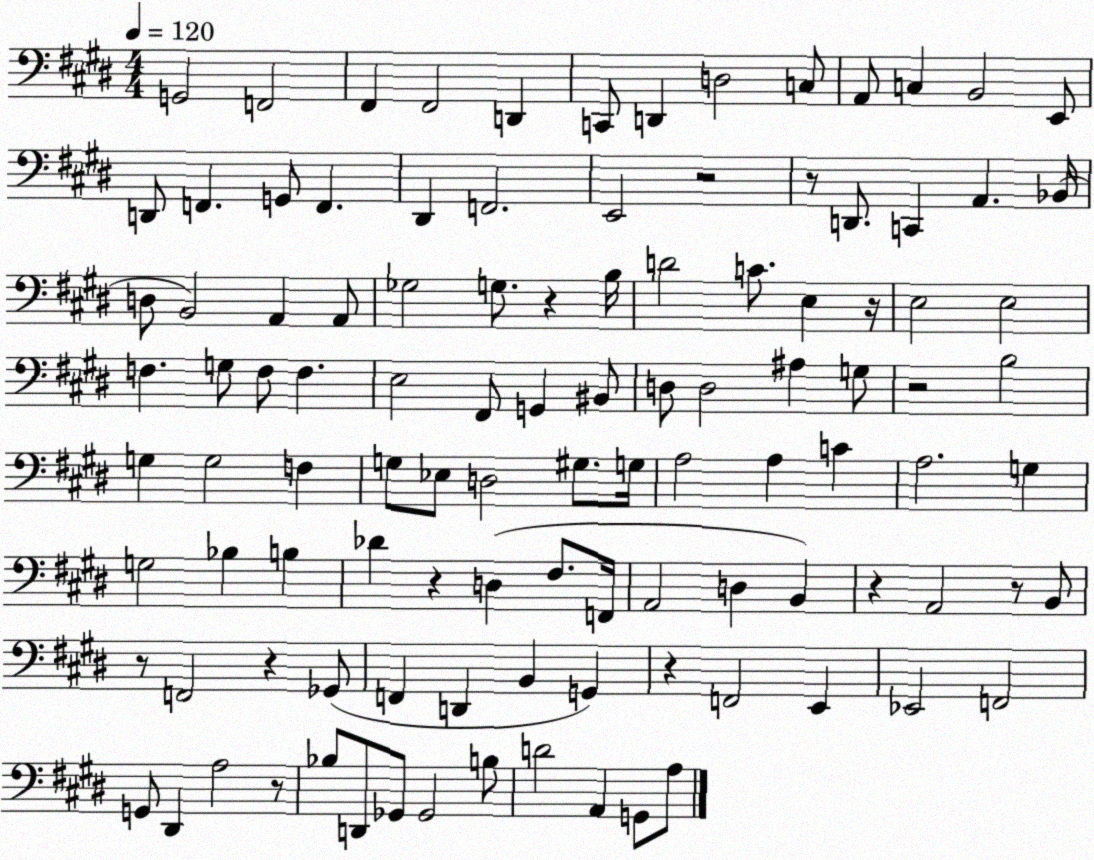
X:1
T:
M:4/4
L:1/8
Q:1/4=120
K:E clef=bass
=G,,4 =F,,4 | F,,2 F,,4 =D,,2 | =C,, =D,,2 =D,4 =C, | A,, =C,2 B,,4 E,, |
=D,, =F,,3 =G,, =F,,3 | D,,2 =F,,6 | E,,4 z4 | z =D,,3/2 =C,,2 A,,3 (_B,,/2 |
=D, B,,4) A,,2 A,, | _G,4 =G,3/2 z2 B,/2 | =D4 =C3/2 E,2 z/2 | E,4 E,4 |
=F,3 =G, =F, =F,3 | E,4 F,, =G,,2 ^B,, | =D, =D,4 ^A,2 =G, | z4 B,4 |
=G,2 =G,4 =F,2 | =G, _E, =D,4 ^G,3/2 =G,/2 | A,4 A,2 =C2 | A,6 =G,2 |
=G,4 _B,2 =B,2 | _D2 z2 (=D,2 F,3/2 =F,,/2 | A,,4 =D,2 B,,2) | z2 A,,4 z B,, |
z =F,,4 z2 (_G,, | =F,,2 =D,,2 B,,2 =G,,2) | z2 =F,,4 E,,2 | _E,,4 =F,,4 |
=G,, D,,2 A,4 z | _B, =D,, _G,, _G,,4 =B, | =D4 A,,2 =G,, A, |]